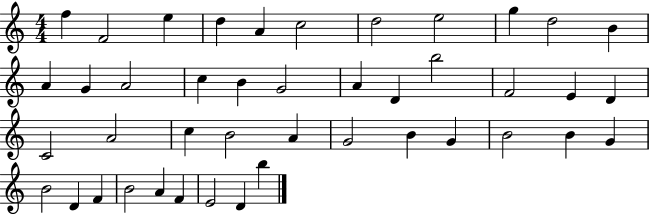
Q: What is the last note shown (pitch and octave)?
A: B5